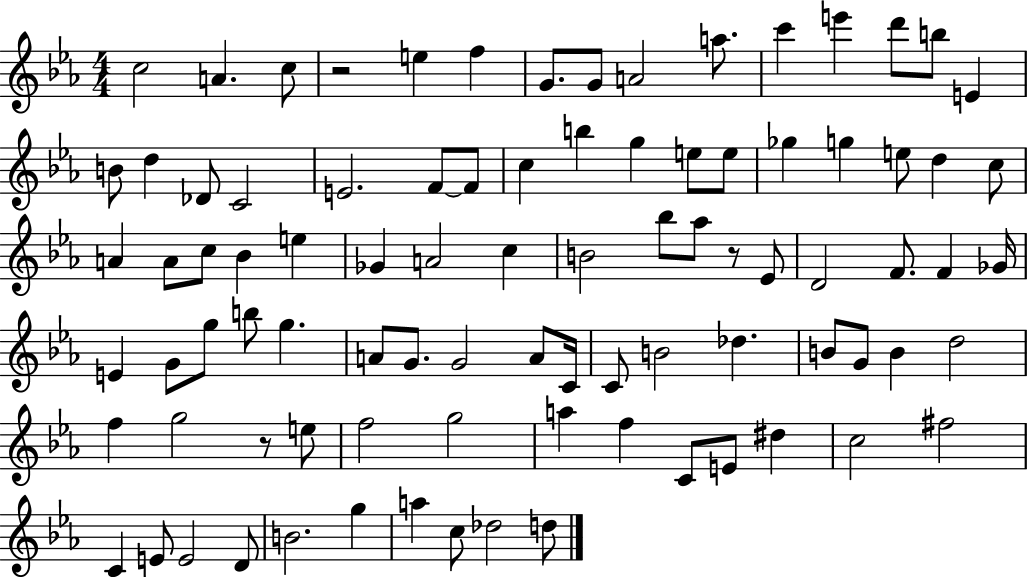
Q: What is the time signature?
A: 4/4